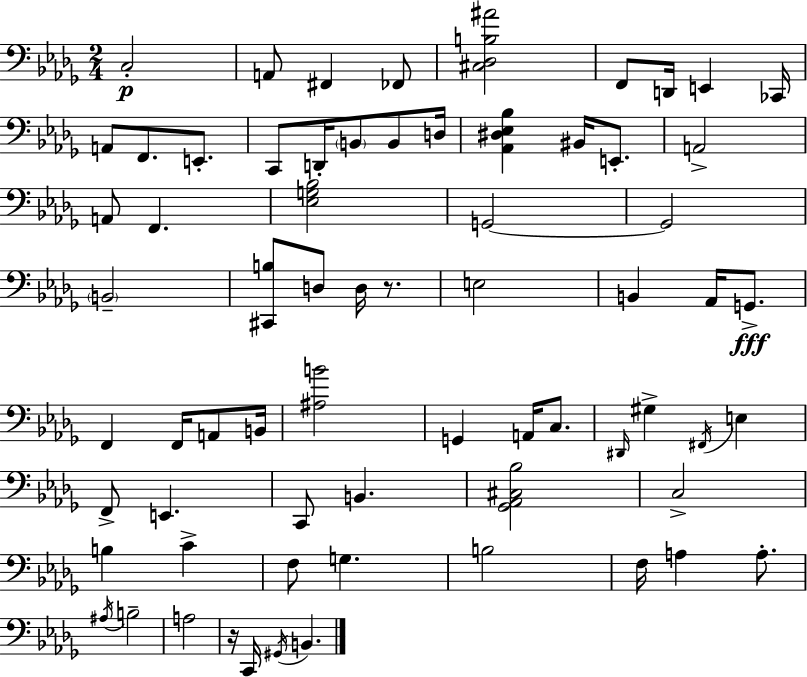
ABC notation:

X:1
T:
M:2/4
L:1/8
K:Bbm clef=bass
!p!.C,4 | =A,, ^F,,2 _F,, | [^C,D,=B,^A]4 | F,, =D,,/2 =E,,2 _C,,/2 |
=A,, F,,3/2 .=E,,3/2 | C,, .=D,,/2 =B,, =B,, =D,/2 | [A,,^D,E,B,]2 ^B,,/2 .=E,,3/2 | !accent!=A,,4 |
=A,, F,,3 | [E,=G,B,]4 | =G,,4- | =G,,4 |
!tenuto!=B,,4 | [^C,,=B,] =D, =D,/2 z3/2 | =E,4 | =B,,2 A,,/2 !fff!!accent!=G,,3/2 |
F,,2 F,,/2 =A,, =B,,/2 | [^A,=B]4 | =G,,2 =A,,/2 C,3/2 | {^D,,/2} !accent!^G,2 {/^F,,/2} =E,2 |
!accent!F,, =E,,3 | C,, =B,,3 | [G,,A,,^C,B,]4 | !accent!C,4 |
=B,2 !accent!C2 | F, =G,3 | =B,4 | F,/2 =A,2 .=A,3/2 |
{/^A,/2} !tenuto!=B,4 | =A,4 | z/2 C,,/2 {/^G,,/2} =B,,3 |]